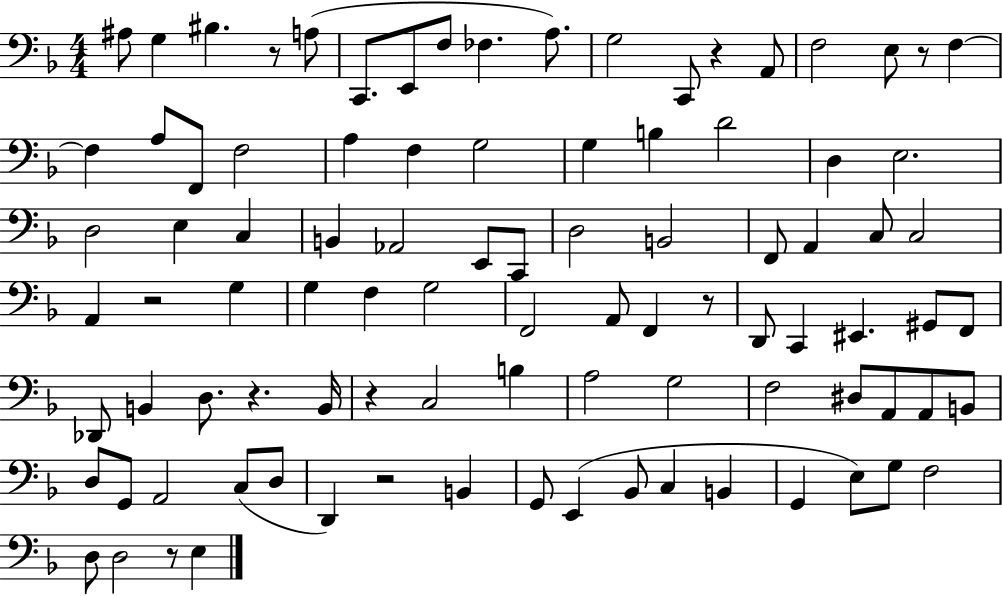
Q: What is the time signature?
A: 4/4